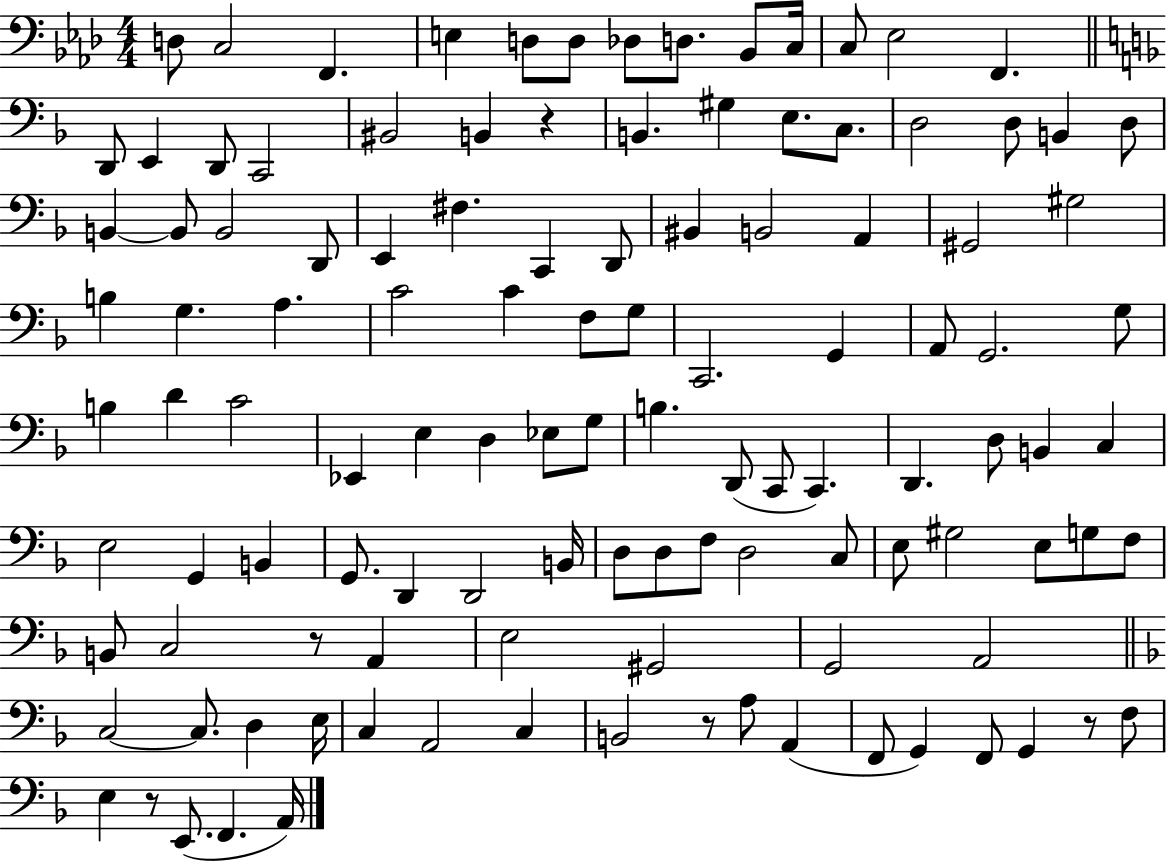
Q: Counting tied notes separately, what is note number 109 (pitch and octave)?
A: E2